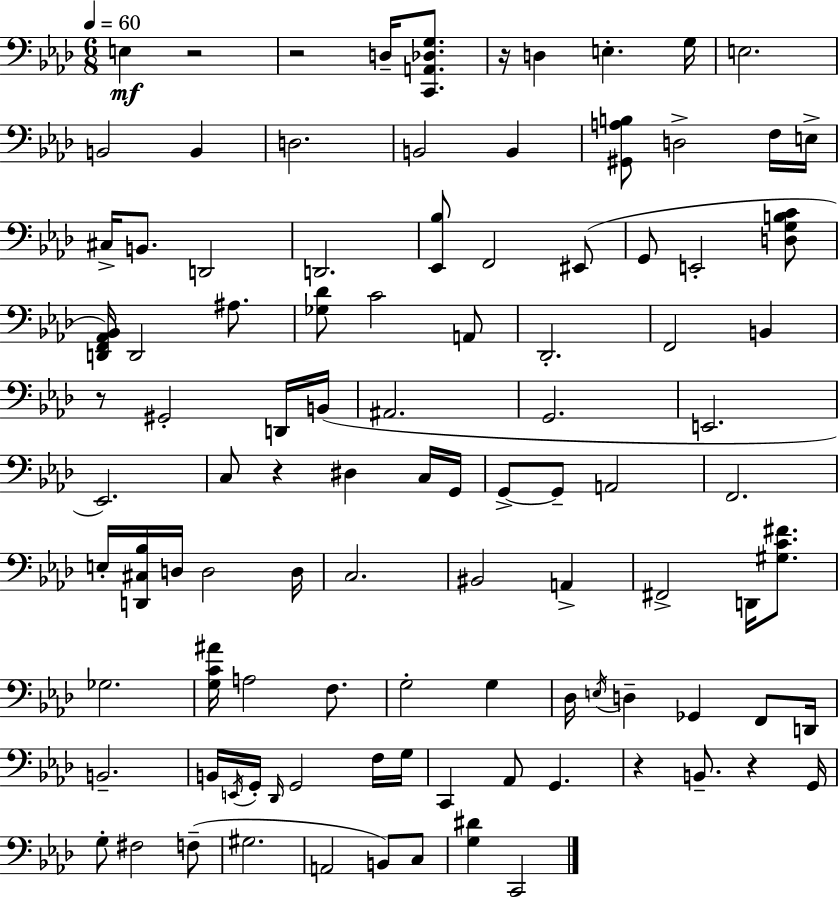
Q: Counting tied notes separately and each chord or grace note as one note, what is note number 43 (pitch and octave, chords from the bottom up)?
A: C3